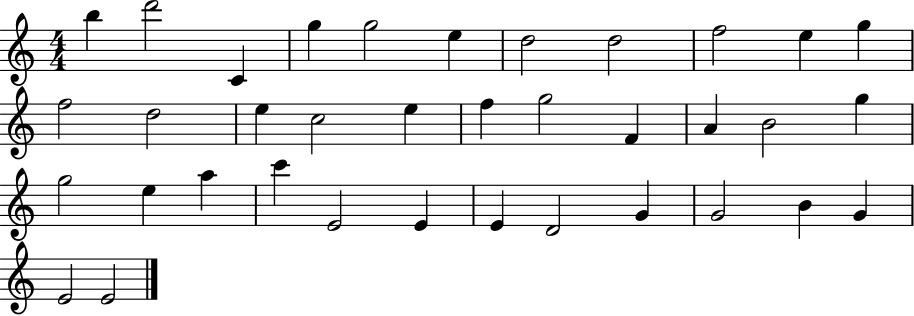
X:1
T:
M:4/4
L:1/8
K:C
b2 d'4 C2 | g2 g4 e2 | d4 d4 | f4 e2 g2 |
f4 d4 | e2 c4 e2 | f2 g4 F2 | A2 B4 g2 |
g4 e2 a2 | c'2 E4 E2 | E2 D4 G2 | G4 B2 G2 |
E4 E4 |]